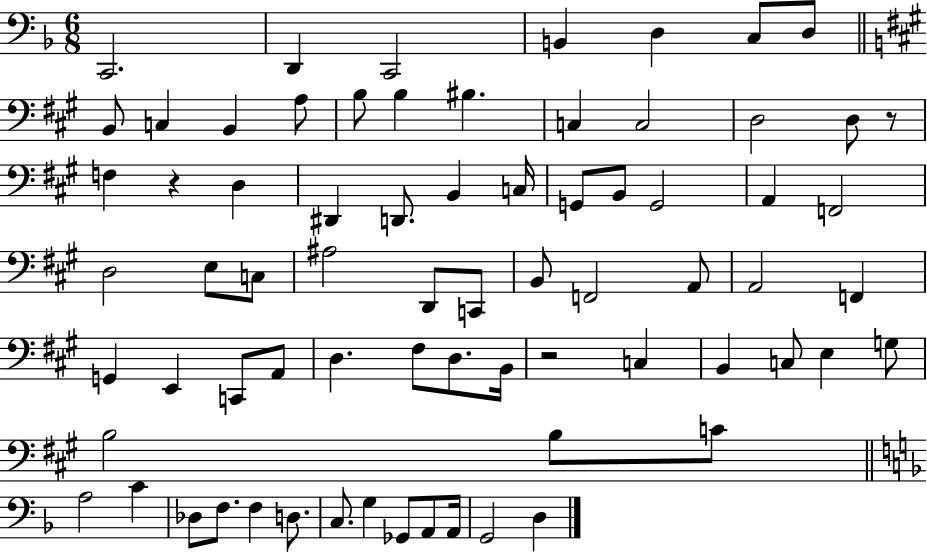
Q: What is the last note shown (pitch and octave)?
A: D3